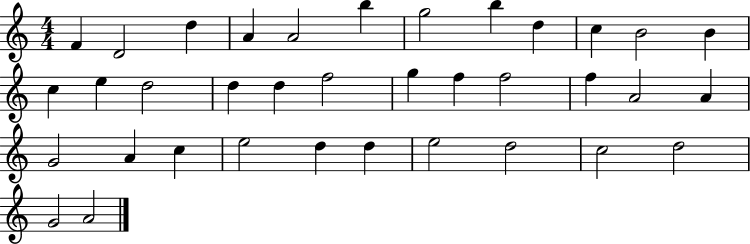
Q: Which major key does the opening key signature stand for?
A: C major